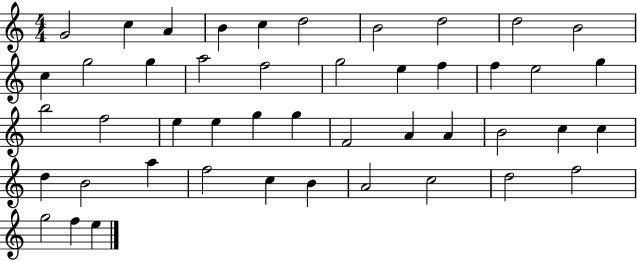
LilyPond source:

{
  \clef treble
  \numericTimeSignature
  \time 4/4
  \key c \major
  g'2 c''4 a'4 | b'4 c''4 d''2 | b'2 d''2 | d''2 b'2 | \break c''4 g''2 g''4 | a''2 f''2 | g''2 e''4 f''4 | f''4 e''2 g''4 | \break b''2 f''2 | e''4 e''4 g''4 g''4 | f'2 a'4 a'4 | b'2 c''4 c''4 | \break d''4 b'2 a''4 | f''2 c''4 b'4 | a'2 c''2 | d''2 f''2 | \break g''2 f''4 e''4 | \bar "|."
}